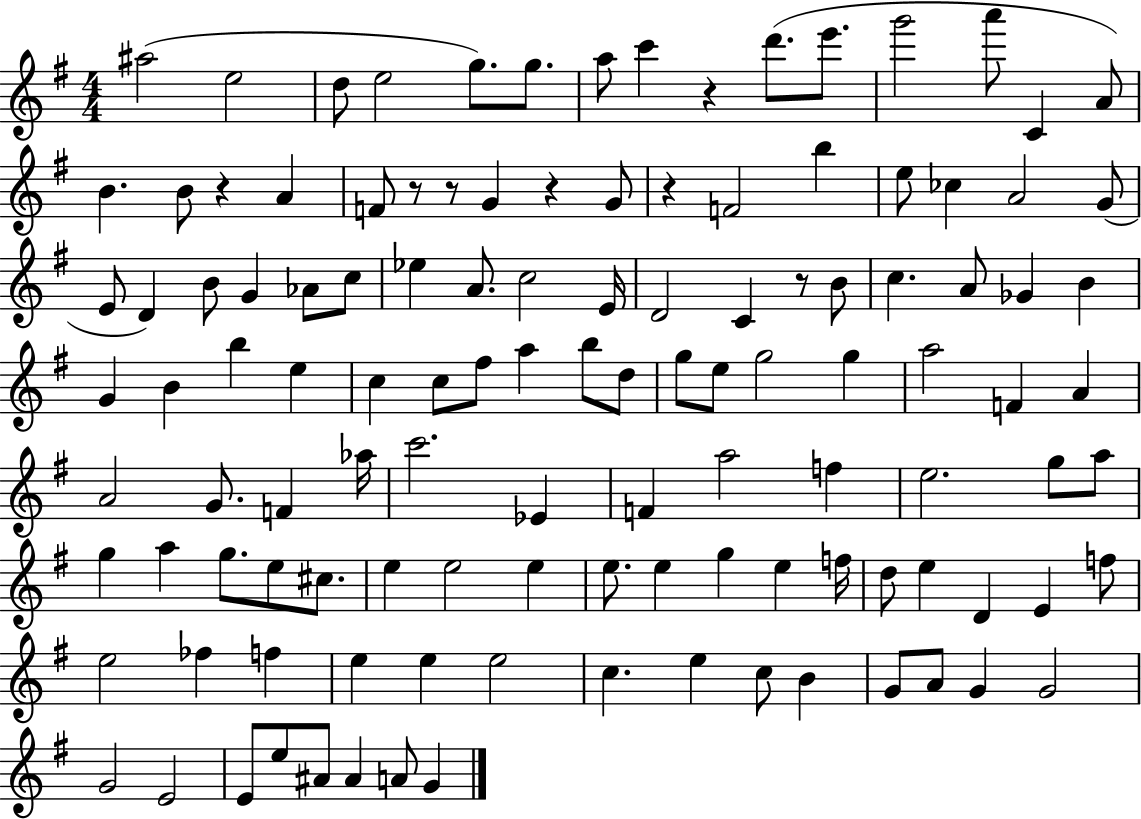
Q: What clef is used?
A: treble